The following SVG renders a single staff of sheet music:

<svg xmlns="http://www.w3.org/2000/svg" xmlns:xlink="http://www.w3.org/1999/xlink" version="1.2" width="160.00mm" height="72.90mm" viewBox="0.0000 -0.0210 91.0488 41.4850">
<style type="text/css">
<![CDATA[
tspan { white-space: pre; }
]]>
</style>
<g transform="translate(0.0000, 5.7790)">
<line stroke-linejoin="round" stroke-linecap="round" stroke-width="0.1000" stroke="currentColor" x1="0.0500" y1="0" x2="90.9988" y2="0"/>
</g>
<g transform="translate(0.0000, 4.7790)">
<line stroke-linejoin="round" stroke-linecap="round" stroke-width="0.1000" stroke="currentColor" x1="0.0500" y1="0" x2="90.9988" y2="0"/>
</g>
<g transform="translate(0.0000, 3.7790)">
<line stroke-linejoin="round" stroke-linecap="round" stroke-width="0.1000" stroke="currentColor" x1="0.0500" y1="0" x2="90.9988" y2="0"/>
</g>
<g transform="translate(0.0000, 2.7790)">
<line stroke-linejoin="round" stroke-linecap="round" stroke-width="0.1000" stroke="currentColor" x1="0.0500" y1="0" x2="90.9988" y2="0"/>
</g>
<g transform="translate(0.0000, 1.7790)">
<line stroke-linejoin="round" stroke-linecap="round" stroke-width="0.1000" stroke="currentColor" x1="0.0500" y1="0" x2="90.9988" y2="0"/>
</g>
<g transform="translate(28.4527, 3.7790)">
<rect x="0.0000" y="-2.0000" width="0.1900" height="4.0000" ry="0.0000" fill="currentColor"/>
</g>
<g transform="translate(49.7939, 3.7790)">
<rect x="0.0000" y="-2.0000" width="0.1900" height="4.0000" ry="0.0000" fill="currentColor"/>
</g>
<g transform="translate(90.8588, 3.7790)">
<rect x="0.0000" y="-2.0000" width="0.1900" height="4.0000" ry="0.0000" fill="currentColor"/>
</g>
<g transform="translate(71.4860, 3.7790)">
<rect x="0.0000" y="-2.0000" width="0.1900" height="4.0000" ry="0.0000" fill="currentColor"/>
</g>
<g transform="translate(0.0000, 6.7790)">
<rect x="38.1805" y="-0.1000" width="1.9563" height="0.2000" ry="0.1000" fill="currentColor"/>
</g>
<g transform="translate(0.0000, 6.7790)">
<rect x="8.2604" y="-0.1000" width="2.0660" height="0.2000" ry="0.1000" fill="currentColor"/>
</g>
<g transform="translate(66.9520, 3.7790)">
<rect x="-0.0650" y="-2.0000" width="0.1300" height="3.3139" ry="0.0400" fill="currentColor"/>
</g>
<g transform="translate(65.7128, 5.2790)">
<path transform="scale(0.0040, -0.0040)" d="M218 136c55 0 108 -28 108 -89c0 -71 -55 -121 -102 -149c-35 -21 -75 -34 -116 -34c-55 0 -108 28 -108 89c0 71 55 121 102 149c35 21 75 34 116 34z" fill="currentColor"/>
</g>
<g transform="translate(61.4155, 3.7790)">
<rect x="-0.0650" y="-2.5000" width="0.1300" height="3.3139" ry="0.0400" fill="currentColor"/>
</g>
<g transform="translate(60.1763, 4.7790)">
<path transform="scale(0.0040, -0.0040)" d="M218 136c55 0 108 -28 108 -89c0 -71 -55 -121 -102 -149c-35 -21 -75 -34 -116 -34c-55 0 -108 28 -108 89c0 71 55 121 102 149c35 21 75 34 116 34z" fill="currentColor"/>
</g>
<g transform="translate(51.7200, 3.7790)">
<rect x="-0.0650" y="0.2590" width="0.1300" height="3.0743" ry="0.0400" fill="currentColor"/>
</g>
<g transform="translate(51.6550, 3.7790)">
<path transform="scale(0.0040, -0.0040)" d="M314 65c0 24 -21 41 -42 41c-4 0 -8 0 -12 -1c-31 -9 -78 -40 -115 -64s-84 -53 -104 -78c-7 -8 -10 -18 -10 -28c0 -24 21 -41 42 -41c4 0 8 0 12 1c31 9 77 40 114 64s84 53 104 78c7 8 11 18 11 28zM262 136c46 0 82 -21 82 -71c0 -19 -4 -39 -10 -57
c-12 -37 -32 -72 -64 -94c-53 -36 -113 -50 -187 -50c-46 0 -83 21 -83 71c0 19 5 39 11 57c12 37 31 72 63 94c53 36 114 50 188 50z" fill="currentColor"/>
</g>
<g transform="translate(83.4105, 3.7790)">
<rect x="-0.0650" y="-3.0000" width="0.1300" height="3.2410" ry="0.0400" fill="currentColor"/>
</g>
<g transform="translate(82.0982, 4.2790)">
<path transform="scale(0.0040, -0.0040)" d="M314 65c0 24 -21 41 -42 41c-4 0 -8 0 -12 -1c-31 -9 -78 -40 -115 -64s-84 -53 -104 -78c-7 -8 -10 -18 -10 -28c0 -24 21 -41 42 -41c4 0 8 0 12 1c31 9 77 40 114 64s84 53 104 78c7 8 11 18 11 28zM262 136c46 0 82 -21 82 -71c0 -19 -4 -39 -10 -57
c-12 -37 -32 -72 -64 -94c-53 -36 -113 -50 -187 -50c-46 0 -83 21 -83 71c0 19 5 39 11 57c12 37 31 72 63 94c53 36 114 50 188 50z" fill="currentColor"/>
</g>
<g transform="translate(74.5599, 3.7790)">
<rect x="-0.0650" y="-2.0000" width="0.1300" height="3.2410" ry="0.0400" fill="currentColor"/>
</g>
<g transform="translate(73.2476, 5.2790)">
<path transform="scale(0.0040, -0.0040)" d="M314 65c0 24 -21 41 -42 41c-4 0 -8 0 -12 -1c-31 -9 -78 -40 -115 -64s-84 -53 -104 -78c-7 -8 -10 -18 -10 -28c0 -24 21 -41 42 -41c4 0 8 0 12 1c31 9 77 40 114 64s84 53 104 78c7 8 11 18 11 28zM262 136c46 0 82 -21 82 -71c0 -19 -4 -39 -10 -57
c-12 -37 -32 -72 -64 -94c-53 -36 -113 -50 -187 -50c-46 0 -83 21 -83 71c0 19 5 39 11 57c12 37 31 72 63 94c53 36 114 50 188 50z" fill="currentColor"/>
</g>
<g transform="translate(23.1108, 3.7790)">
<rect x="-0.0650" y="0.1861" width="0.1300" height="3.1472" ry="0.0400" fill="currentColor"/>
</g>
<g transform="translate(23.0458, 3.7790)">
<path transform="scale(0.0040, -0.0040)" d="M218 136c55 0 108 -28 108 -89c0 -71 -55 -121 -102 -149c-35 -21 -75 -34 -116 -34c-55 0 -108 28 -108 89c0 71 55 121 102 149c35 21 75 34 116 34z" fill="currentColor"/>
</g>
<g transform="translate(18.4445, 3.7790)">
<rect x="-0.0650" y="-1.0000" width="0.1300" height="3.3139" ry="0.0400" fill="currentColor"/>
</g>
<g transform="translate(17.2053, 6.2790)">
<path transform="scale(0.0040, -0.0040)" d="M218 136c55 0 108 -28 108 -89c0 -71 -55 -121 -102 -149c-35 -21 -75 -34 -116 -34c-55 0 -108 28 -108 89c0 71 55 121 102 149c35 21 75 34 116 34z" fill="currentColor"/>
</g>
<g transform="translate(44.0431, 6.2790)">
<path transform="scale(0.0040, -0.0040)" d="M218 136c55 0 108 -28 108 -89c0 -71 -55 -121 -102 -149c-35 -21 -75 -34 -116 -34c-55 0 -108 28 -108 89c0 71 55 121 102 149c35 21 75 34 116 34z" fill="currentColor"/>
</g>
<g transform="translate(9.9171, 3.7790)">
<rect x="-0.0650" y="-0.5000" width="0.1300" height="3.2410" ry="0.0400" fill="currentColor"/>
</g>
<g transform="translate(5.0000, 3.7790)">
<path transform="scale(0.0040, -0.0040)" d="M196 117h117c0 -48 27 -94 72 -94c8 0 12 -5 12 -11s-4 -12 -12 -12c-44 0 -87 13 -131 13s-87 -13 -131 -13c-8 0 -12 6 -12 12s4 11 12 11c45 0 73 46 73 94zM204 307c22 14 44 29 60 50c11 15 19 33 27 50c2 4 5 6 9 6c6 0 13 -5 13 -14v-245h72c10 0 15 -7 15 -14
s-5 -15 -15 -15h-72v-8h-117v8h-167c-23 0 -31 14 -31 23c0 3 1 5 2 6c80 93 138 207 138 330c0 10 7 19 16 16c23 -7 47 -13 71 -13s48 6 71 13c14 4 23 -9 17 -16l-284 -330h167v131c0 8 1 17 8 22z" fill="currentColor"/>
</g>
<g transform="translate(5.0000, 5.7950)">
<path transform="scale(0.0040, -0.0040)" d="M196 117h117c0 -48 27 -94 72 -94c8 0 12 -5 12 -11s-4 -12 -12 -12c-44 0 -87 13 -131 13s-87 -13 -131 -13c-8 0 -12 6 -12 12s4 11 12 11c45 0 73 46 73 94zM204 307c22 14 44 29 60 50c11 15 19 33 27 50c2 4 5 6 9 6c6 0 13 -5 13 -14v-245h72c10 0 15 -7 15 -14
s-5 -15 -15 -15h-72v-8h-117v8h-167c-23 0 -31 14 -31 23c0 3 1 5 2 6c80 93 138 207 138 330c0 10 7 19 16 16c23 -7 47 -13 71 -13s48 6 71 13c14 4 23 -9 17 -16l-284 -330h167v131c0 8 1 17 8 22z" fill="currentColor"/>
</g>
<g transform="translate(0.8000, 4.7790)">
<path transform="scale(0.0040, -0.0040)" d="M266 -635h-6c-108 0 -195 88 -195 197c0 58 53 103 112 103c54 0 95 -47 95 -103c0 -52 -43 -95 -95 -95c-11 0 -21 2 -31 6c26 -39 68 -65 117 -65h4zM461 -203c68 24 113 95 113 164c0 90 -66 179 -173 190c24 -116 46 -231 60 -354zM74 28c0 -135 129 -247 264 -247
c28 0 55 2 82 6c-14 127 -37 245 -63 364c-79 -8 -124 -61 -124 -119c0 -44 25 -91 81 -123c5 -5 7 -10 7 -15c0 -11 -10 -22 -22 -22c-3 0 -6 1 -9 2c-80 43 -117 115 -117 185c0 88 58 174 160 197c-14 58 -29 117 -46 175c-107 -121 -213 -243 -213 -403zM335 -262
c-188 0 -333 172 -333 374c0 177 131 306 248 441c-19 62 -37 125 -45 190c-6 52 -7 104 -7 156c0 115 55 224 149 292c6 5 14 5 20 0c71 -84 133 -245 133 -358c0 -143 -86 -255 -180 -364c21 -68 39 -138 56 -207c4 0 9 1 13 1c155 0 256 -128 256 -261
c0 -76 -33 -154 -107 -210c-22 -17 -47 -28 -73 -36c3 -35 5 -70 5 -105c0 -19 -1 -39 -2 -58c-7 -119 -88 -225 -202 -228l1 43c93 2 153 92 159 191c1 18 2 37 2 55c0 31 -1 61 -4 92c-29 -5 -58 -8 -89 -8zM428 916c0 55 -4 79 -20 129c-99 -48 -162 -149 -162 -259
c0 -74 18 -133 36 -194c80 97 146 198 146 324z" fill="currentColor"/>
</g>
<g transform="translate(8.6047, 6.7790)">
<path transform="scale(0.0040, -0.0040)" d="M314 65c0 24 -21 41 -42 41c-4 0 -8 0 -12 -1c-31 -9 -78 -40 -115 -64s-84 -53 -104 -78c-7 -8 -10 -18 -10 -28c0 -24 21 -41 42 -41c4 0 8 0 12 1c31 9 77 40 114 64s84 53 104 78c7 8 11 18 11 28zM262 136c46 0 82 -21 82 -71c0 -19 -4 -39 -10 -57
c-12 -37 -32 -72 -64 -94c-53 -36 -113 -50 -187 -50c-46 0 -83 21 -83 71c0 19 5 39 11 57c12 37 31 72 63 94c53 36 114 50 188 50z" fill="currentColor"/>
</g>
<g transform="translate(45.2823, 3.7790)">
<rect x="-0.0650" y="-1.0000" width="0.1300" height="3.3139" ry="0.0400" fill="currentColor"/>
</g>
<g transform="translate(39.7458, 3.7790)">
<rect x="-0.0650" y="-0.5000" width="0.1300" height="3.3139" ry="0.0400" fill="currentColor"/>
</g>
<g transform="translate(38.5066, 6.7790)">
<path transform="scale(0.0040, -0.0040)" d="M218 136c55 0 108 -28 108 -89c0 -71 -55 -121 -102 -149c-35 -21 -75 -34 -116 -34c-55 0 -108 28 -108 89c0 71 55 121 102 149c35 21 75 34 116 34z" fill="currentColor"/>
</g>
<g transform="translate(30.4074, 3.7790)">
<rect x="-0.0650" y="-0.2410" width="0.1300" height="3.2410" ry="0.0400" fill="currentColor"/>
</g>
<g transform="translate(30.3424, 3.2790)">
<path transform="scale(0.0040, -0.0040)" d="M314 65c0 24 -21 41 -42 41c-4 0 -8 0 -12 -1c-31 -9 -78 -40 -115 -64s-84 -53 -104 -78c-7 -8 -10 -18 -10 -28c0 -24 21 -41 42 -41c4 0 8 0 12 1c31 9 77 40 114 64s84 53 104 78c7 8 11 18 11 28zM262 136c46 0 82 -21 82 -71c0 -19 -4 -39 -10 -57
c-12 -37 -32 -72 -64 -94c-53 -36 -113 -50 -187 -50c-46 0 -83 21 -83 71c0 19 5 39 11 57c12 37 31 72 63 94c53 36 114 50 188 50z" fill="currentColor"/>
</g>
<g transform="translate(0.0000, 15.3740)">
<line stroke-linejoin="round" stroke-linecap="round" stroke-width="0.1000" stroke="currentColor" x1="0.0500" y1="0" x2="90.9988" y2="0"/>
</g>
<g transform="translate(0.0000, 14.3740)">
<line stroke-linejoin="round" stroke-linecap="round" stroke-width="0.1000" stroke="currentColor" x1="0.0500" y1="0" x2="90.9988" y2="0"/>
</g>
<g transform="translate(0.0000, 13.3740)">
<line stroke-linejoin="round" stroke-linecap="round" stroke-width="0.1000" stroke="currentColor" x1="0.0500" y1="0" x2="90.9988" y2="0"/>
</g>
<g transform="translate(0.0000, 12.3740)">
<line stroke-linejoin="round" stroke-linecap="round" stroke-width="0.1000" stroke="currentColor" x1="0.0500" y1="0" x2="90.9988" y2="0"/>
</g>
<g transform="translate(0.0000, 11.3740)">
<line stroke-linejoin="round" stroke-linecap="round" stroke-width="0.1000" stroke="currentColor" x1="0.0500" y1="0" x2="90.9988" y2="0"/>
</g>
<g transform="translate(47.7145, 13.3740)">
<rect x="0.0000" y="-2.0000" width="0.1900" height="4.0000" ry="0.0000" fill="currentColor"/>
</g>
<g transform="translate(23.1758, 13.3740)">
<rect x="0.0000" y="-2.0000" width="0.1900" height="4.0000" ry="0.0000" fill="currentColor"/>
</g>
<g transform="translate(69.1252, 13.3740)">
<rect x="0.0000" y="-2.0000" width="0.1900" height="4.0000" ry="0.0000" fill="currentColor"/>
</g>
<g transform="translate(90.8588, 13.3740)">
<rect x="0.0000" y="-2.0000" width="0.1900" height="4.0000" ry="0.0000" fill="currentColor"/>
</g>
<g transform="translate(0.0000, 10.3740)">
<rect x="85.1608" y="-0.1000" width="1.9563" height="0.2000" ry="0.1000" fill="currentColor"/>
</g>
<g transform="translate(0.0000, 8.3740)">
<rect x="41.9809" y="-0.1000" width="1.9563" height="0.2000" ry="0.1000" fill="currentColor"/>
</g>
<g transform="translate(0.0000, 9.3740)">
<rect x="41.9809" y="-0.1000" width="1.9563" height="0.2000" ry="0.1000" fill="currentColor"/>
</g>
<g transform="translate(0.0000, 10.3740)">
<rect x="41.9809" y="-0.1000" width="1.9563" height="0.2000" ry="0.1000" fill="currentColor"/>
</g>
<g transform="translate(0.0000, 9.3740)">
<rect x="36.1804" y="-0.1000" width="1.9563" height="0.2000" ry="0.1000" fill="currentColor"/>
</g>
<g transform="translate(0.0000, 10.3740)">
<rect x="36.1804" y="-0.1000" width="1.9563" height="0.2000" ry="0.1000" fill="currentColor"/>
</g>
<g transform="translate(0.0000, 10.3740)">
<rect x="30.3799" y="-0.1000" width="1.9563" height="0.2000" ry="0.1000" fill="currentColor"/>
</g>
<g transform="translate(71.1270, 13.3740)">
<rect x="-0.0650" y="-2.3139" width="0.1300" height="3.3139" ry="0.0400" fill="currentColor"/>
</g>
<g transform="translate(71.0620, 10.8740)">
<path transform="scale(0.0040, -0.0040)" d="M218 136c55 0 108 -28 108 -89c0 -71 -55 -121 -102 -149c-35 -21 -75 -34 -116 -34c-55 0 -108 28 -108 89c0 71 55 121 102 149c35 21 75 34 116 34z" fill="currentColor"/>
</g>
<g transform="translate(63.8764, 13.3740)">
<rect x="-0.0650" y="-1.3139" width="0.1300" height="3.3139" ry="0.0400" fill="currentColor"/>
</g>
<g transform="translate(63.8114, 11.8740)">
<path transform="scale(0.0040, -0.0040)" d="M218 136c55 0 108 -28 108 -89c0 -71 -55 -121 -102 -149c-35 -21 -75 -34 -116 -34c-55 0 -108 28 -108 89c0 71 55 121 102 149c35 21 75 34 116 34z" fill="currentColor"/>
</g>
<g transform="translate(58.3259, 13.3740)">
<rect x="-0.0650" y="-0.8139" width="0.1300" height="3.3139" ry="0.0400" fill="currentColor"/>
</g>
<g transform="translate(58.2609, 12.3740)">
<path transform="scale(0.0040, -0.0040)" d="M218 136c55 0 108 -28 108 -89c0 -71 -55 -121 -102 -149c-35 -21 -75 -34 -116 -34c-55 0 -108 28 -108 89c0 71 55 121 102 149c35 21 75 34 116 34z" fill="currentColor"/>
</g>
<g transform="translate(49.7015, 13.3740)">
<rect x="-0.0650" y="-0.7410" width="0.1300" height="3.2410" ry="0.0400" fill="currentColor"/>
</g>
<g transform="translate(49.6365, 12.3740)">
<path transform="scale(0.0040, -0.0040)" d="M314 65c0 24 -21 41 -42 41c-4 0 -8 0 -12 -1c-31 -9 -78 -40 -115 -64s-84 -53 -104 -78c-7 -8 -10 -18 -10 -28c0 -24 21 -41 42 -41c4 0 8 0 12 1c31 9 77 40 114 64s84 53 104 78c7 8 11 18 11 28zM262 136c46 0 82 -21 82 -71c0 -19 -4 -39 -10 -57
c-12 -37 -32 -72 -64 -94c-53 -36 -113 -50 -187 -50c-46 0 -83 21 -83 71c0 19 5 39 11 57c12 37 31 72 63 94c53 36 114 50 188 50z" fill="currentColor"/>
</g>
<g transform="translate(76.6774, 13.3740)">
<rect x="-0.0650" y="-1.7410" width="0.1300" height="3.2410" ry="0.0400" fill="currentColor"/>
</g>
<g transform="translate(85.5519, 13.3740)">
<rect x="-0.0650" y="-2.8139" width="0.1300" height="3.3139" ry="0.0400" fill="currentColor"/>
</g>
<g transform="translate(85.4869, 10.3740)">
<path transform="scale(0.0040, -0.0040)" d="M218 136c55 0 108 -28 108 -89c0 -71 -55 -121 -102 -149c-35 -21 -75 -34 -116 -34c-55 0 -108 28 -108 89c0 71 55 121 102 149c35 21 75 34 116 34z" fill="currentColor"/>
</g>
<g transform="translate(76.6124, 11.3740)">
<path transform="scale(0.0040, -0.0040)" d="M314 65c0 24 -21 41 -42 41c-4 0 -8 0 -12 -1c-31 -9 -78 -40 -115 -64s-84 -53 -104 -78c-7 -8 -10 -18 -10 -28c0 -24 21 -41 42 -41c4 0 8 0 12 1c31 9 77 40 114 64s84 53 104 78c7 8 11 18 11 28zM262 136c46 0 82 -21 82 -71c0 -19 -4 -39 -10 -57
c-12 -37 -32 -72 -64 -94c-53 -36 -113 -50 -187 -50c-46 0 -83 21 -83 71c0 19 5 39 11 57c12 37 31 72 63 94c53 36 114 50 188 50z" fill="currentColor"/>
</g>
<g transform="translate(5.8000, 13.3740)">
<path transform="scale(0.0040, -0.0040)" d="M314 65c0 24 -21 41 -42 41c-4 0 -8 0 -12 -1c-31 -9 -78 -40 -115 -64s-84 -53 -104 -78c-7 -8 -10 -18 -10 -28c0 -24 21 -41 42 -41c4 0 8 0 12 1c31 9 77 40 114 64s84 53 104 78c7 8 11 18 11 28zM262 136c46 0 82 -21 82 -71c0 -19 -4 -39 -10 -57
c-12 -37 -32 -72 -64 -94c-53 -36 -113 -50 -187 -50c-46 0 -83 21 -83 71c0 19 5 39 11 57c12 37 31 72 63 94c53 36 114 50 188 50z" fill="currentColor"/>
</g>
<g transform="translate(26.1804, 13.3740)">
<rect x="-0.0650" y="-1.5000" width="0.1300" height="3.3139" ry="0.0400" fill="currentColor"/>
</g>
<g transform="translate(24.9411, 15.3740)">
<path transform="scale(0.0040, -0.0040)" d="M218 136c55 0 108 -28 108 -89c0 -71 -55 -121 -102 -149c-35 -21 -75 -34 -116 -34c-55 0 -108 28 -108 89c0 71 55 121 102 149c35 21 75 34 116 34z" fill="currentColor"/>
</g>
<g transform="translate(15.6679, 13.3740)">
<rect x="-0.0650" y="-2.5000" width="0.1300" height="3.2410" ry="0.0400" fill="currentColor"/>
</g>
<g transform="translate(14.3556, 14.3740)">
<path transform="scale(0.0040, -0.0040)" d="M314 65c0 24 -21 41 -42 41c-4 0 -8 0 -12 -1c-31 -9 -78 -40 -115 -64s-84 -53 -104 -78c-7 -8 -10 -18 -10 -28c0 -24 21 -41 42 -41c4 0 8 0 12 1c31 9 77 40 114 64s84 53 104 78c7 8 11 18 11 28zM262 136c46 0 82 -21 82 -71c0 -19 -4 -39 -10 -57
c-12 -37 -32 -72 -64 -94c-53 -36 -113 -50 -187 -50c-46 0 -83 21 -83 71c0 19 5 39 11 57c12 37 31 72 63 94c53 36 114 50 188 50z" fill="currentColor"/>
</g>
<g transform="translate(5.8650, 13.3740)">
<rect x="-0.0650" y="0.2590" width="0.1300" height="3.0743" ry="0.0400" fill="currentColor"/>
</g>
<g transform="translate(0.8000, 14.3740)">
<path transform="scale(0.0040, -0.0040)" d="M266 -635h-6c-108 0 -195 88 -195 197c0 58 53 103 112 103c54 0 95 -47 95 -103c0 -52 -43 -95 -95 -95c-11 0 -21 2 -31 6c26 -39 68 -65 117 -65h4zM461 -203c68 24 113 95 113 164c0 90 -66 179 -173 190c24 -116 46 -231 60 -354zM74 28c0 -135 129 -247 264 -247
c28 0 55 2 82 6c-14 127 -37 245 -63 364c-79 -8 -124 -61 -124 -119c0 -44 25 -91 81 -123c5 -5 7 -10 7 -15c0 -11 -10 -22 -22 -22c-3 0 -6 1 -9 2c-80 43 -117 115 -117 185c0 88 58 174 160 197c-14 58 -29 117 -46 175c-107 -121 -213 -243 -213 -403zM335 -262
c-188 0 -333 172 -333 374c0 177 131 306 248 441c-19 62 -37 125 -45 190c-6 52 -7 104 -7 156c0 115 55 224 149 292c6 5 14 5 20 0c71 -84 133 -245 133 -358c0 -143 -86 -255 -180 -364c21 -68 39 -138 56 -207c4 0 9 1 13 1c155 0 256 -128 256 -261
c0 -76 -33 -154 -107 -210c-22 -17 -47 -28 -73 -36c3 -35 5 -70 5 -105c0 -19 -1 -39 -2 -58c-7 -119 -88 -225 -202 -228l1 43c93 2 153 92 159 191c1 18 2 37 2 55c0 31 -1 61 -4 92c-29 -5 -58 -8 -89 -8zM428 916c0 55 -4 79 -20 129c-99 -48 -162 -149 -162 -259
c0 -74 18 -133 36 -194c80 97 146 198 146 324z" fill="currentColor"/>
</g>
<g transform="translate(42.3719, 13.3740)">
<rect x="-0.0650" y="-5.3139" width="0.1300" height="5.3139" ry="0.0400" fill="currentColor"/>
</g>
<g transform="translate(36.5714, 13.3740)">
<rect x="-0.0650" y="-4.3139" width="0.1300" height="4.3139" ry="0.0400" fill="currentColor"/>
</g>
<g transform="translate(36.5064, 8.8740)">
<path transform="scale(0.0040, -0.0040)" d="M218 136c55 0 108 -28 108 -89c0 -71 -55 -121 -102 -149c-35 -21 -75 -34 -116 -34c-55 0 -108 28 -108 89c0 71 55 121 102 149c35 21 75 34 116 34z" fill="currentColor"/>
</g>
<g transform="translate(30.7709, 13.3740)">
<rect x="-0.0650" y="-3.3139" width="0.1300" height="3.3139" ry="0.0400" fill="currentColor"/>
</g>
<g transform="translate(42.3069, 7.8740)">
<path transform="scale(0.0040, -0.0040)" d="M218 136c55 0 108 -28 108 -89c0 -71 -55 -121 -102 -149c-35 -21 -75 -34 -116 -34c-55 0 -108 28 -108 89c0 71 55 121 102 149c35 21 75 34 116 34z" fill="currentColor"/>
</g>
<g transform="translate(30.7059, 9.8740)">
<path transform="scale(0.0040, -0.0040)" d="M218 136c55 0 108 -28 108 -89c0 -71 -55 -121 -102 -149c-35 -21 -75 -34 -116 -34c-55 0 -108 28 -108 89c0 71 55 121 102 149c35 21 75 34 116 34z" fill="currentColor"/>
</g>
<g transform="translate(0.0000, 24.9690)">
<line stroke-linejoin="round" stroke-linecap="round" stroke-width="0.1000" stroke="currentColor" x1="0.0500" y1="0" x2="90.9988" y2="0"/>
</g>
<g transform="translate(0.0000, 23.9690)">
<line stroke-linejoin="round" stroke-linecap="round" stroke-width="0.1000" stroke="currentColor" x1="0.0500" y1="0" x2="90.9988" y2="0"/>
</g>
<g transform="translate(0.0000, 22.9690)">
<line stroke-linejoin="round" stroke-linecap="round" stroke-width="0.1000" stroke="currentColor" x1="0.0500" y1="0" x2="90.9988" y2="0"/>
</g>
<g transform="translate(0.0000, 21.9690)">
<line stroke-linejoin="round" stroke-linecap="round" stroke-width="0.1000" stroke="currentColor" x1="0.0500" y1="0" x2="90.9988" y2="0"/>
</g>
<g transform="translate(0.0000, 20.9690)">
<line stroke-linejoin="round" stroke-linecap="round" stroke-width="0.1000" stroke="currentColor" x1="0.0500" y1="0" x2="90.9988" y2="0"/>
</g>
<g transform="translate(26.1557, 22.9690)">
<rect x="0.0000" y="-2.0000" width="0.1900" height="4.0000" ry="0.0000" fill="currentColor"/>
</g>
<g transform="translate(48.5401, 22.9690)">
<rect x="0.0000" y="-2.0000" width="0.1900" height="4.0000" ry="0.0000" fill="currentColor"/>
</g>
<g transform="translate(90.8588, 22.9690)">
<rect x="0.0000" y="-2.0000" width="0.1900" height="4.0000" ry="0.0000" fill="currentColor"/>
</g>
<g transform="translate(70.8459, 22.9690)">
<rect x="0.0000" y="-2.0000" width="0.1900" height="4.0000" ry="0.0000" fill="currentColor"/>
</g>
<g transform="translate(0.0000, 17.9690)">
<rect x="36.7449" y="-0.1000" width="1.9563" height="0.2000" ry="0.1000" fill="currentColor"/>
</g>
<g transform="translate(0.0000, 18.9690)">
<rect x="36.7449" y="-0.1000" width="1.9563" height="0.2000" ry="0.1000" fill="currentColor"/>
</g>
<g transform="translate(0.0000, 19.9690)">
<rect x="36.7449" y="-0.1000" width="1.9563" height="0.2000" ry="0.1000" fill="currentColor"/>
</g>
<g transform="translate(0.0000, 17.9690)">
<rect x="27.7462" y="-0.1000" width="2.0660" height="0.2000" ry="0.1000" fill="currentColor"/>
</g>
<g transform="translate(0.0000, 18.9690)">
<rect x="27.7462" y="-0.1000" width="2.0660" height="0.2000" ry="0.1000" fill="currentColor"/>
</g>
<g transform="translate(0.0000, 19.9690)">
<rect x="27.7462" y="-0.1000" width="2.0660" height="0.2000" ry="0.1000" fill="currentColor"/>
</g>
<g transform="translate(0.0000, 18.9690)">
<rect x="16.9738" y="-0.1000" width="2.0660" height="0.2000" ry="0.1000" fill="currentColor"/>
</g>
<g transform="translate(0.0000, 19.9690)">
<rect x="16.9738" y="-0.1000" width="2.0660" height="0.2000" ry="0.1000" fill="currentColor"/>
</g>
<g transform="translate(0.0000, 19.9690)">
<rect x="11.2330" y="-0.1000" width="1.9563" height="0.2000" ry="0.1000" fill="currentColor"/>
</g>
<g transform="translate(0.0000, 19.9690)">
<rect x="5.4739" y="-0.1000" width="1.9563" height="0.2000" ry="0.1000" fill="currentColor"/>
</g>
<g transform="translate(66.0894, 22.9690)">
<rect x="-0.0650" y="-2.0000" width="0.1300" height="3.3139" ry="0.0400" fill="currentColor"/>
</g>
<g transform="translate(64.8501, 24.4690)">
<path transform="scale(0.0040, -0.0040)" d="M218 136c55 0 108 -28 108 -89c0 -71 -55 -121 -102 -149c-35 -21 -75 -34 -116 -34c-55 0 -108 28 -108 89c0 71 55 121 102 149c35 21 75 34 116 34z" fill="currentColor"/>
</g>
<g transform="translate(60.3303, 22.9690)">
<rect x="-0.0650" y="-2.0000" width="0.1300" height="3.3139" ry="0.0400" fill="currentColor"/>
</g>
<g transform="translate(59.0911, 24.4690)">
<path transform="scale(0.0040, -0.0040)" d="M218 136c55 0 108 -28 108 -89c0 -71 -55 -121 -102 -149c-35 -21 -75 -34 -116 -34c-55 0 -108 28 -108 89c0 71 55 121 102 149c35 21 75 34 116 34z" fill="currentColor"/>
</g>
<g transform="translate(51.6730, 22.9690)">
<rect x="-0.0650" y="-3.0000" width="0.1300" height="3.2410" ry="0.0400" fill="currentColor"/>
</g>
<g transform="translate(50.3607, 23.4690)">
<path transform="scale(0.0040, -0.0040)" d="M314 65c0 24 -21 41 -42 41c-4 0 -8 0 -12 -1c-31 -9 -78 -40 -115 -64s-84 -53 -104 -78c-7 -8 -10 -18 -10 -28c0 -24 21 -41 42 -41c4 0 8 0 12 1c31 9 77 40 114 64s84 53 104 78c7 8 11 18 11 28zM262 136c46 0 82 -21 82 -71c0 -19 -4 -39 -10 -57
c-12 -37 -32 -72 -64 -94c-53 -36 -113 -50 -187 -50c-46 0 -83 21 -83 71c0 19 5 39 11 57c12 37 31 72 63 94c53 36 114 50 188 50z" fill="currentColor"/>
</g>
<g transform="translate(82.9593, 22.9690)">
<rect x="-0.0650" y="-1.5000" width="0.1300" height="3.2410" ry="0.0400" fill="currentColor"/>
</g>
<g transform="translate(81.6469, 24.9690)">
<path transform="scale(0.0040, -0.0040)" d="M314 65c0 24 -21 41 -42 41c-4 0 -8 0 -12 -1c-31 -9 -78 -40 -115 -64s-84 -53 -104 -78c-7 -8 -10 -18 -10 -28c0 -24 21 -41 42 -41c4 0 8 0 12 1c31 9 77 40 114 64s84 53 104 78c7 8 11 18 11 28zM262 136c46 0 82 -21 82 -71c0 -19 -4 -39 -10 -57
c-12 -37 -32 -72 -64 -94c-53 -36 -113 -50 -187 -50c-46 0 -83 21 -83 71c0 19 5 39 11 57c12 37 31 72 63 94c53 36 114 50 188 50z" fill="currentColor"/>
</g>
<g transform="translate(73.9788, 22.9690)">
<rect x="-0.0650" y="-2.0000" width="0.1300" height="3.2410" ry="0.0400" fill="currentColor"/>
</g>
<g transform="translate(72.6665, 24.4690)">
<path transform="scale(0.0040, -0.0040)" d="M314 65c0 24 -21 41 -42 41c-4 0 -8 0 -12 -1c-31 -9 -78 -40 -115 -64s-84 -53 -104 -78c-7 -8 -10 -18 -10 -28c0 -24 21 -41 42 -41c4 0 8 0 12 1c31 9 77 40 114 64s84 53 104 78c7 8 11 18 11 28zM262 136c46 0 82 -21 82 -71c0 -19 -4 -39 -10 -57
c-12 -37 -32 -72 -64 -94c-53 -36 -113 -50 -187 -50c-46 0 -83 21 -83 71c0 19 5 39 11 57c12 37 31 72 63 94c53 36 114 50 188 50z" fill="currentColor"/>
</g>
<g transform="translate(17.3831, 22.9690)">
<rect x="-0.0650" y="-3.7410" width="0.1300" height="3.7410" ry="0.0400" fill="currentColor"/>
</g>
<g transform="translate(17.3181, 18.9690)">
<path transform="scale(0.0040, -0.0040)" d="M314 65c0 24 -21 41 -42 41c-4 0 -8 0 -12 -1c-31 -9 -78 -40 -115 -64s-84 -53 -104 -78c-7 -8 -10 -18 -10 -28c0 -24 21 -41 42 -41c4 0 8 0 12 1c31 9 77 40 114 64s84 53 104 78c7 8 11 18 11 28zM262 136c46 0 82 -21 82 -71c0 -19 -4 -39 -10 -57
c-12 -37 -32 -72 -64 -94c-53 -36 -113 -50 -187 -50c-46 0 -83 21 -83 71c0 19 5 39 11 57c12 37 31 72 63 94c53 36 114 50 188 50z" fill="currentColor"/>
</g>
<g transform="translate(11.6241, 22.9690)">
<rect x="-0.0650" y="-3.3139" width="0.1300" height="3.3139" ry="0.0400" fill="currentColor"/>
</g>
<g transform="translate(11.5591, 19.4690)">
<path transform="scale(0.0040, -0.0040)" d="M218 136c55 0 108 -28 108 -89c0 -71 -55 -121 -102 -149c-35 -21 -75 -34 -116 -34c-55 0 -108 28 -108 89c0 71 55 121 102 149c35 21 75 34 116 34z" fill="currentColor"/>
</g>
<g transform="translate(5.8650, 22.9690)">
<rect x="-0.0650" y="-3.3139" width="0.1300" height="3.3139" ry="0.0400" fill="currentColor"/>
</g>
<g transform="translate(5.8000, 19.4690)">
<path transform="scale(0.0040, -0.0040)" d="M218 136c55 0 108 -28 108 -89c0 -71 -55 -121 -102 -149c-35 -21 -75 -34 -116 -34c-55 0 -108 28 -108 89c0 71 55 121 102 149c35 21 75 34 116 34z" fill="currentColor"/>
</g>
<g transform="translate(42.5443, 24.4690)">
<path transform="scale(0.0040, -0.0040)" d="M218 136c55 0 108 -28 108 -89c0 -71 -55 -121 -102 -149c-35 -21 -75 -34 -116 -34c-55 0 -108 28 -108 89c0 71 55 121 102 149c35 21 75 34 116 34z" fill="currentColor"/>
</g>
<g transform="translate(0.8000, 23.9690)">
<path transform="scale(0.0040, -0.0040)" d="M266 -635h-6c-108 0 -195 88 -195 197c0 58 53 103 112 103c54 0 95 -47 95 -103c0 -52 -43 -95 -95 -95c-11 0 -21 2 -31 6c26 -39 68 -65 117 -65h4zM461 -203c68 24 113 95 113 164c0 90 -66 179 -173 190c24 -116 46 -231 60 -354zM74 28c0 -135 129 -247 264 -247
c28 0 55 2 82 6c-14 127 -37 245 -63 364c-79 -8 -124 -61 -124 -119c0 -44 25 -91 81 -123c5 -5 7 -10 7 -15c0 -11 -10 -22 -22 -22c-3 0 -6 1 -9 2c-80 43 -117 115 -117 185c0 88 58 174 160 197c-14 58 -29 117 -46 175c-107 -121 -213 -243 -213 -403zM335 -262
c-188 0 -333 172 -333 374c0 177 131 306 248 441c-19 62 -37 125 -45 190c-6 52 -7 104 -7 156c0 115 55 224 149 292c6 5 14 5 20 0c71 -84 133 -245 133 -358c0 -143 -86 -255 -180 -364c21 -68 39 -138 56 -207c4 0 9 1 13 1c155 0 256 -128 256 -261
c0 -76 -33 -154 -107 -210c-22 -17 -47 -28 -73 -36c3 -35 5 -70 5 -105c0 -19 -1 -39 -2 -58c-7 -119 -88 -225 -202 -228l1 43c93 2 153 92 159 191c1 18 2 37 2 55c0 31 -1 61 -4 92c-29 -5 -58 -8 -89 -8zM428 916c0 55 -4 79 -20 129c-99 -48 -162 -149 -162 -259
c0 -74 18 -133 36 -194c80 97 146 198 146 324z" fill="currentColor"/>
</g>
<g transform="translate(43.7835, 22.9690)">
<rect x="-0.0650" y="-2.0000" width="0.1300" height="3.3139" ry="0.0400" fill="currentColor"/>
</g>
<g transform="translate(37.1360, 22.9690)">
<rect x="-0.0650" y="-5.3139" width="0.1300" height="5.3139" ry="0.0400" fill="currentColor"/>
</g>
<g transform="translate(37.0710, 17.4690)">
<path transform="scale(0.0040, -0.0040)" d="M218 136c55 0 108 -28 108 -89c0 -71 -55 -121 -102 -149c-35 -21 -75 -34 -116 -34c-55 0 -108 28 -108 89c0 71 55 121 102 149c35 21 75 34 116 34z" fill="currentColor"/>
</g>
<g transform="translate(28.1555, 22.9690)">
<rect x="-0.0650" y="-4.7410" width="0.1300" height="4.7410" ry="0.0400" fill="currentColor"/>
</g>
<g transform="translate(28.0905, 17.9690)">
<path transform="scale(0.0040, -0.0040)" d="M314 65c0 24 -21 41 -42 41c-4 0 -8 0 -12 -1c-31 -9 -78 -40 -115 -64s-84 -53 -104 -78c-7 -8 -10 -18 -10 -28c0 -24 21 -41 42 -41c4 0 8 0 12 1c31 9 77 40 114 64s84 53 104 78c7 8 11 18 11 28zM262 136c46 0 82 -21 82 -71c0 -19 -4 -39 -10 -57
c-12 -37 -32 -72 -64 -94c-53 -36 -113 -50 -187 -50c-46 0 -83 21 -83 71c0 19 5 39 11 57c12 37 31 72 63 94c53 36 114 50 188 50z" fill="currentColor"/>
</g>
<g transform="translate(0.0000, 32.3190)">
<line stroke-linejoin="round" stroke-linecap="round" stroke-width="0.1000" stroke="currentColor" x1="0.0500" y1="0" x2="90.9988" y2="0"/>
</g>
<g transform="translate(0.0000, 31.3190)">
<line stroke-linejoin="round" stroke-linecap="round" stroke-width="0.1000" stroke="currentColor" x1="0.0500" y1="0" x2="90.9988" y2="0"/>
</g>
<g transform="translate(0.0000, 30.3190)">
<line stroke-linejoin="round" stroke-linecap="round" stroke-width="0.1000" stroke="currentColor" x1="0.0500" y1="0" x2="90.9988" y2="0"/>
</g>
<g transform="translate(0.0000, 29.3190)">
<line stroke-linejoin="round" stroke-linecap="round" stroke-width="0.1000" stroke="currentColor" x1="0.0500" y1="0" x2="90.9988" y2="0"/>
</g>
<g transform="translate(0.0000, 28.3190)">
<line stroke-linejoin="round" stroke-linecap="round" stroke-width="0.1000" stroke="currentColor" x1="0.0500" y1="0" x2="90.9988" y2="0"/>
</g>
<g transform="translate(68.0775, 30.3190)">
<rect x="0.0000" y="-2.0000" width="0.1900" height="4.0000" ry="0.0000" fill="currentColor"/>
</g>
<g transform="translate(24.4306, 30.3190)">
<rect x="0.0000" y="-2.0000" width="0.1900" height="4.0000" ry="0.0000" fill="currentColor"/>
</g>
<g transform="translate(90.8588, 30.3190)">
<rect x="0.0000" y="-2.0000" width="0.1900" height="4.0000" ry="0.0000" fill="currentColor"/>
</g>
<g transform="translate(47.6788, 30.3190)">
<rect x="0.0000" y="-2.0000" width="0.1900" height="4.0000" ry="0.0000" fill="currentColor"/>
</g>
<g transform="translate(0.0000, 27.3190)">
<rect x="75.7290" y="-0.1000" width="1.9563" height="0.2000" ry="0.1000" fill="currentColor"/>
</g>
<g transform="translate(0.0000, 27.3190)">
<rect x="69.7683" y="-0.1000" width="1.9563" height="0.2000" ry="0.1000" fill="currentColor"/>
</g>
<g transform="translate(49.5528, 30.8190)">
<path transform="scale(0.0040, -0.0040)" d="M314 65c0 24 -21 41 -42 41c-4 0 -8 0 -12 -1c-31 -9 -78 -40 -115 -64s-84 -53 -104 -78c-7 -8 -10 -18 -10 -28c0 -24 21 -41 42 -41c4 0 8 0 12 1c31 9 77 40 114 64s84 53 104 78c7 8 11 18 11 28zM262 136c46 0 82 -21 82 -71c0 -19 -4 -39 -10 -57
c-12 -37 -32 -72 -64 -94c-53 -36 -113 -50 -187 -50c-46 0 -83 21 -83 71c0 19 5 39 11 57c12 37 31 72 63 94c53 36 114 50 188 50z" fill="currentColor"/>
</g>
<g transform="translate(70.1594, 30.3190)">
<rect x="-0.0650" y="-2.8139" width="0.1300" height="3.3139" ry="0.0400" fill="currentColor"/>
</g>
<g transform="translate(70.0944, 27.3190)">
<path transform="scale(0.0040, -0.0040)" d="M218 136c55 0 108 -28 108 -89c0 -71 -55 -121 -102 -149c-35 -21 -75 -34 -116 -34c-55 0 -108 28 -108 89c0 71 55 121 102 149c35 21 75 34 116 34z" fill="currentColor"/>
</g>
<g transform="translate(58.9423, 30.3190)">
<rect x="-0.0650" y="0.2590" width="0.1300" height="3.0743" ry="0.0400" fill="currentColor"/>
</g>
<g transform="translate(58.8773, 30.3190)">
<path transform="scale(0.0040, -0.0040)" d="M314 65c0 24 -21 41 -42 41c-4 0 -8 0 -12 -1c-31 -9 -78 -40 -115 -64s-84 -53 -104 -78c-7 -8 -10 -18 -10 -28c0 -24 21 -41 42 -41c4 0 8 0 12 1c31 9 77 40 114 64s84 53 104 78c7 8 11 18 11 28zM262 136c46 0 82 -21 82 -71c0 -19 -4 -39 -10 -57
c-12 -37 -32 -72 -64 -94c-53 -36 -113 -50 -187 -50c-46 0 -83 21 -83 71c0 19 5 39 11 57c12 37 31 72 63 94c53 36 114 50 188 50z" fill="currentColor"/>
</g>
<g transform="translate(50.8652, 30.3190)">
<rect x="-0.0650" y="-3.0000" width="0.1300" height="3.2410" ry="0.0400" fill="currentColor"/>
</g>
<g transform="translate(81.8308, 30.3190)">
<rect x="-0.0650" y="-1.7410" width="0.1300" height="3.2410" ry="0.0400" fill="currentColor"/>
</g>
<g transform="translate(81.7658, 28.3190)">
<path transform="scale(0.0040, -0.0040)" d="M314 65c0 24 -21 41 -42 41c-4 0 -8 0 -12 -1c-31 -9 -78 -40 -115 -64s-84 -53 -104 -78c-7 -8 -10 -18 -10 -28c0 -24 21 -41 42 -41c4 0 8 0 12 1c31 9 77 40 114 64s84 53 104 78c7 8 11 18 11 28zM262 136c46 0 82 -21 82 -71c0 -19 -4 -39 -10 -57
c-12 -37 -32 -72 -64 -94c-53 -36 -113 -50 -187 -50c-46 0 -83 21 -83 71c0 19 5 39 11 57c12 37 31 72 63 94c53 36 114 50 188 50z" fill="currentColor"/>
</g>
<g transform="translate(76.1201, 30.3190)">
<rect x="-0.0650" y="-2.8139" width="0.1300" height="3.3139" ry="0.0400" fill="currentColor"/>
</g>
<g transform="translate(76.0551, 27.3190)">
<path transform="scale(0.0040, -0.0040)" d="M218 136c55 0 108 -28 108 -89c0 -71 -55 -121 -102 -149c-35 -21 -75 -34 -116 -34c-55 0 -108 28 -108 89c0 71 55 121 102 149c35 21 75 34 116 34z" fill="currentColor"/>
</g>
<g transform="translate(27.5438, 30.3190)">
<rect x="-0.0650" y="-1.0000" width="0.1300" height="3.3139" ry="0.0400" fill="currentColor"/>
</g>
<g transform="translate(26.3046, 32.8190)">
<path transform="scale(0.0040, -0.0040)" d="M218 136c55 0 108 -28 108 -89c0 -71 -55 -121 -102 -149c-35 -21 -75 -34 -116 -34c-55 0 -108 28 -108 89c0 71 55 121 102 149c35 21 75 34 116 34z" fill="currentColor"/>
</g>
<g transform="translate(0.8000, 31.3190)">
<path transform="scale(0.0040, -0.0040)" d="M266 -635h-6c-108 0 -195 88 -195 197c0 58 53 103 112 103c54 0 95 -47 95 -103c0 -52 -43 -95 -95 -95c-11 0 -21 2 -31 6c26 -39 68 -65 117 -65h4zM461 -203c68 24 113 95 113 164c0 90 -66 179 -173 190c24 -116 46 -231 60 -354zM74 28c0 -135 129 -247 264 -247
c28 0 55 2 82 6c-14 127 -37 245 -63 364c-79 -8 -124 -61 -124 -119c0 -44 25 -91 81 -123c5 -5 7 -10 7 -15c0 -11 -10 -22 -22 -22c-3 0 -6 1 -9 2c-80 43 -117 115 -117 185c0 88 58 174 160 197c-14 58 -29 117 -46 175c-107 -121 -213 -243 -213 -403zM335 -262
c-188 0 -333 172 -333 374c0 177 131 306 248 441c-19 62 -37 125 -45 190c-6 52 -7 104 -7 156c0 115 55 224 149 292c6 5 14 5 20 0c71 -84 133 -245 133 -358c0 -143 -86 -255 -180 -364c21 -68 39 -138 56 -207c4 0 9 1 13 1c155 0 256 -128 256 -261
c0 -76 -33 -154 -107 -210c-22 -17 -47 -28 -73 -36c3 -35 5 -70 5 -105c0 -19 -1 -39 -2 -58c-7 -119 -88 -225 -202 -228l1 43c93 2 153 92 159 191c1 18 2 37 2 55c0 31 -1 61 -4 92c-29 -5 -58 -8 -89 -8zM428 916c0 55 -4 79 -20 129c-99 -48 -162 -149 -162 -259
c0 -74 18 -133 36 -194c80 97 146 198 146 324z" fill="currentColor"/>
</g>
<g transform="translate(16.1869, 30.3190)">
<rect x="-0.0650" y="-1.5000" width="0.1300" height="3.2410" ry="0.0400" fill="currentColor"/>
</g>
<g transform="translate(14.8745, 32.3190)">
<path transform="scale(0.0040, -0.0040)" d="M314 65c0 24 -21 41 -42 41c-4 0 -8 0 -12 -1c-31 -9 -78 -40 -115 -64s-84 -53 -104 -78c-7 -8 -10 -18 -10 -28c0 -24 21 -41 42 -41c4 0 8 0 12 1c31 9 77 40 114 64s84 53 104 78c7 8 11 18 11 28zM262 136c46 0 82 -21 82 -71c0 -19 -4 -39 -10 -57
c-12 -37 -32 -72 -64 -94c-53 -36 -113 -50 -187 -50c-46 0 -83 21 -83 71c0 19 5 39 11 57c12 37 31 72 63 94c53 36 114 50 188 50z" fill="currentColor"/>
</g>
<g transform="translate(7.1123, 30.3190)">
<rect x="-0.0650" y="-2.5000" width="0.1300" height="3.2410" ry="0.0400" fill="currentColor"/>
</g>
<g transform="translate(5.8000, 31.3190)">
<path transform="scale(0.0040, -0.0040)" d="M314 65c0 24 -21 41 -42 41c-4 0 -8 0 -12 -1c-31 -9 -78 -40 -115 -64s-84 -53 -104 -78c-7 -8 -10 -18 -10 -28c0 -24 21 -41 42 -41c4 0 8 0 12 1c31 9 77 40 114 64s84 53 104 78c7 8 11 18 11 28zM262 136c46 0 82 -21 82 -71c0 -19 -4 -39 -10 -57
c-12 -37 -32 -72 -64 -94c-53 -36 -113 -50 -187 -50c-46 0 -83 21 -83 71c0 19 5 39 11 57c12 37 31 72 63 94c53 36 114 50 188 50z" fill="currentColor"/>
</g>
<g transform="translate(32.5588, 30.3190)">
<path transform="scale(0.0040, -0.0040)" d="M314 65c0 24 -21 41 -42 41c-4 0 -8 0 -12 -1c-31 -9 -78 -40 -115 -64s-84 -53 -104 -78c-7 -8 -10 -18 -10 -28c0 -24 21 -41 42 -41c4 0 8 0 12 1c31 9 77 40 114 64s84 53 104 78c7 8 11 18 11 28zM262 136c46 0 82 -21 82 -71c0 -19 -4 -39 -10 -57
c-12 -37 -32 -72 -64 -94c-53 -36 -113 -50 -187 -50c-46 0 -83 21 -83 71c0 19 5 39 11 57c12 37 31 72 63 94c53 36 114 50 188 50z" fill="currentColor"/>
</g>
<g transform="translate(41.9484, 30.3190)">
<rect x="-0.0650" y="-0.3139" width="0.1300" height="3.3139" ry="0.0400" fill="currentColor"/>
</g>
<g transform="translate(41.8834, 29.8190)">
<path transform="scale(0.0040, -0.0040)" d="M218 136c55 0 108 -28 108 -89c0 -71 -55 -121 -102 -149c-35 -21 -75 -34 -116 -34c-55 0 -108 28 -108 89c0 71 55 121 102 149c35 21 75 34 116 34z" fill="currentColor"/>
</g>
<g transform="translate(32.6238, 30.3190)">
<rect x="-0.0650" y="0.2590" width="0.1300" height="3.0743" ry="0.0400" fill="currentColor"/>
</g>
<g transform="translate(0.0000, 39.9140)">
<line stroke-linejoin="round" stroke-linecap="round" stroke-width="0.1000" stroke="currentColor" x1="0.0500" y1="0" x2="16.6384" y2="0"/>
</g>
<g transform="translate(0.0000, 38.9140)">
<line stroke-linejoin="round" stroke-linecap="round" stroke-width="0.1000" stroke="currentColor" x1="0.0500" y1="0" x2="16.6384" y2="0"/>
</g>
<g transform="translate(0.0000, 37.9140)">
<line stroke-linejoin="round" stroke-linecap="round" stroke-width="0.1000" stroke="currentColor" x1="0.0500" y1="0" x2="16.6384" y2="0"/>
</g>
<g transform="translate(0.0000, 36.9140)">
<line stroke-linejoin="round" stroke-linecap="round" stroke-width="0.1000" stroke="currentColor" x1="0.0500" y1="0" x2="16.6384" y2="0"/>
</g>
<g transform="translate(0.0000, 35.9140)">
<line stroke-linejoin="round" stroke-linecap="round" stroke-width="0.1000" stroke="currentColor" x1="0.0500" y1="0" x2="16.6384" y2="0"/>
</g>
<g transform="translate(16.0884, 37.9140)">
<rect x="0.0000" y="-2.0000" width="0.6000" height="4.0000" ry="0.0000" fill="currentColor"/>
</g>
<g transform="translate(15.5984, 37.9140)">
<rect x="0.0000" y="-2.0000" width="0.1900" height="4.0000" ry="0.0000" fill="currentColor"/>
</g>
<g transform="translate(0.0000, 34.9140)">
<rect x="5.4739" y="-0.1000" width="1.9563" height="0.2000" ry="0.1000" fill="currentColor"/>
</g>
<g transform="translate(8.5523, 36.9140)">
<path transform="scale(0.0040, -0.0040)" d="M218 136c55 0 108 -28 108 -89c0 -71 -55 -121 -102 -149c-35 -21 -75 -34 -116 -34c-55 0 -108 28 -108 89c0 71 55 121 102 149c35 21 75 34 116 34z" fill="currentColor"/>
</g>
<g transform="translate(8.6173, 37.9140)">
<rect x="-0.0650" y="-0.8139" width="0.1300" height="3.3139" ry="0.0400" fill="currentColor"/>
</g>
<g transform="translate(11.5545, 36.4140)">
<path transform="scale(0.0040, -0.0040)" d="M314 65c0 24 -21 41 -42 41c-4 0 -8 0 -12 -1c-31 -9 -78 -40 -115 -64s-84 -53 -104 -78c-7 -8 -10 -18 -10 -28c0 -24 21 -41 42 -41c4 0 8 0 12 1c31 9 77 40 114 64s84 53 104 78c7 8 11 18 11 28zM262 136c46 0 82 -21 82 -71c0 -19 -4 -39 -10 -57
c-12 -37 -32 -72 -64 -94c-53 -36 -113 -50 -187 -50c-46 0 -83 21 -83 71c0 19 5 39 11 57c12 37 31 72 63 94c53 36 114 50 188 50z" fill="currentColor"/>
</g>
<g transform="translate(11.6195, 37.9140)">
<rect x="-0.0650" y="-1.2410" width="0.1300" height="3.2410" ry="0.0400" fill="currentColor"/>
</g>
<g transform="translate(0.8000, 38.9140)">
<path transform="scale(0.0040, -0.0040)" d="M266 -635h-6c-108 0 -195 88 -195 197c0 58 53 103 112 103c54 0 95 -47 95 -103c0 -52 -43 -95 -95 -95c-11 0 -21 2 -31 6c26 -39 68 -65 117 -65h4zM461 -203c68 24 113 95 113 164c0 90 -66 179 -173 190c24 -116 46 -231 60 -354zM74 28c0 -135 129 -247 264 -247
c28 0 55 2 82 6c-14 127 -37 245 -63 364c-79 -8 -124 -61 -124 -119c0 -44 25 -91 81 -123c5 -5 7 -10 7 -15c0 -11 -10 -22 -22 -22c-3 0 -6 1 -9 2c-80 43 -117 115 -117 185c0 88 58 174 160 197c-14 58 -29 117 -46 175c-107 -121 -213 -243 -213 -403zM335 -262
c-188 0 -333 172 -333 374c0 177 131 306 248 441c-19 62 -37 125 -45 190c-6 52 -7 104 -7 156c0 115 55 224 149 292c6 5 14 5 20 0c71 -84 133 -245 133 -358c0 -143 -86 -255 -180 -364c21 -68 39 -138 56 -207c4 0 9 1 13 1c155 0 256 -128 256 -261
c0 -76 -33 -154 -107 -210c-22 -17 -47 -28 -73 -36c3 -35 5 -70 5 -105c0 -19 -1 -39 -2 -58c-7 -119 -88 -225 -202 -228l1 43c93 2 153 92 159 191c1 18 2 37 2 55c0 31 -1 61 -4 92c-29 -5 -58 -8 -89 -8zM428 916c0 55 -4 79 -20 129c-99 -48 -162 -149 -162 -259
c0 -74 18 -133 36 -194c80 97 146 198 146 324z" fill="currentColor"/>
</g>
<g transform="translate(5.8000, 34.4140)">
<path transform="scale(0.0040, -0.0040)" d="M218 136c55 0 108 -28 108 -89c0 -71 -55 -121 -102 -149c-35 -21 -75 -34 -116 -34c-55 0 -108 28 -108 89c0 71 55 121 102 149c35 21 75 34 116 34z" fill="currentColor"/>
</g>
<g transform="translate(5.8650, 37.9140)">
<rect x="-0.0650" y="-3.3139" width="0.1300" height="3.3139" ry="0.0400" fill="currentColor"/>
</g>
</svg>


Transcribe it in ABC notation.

X:1
T:
M:4/4
L:1/8
K:C
C4 D2 B2 | c4 C2 D2 | B4 G2 F2 | F4 A4 |
B4 G4 | E2 b2 d'2 f'2 | d4 d2 e2 | g2 f4 a2 |
b2 b2 c'4 | e'4 f'2 F2 | A4 F2 F2 | F4 E4 |
G4 E4 | D2 B4 c2 | A4 B4 | a2 a2 f4 |
b2 d2 e4 |]